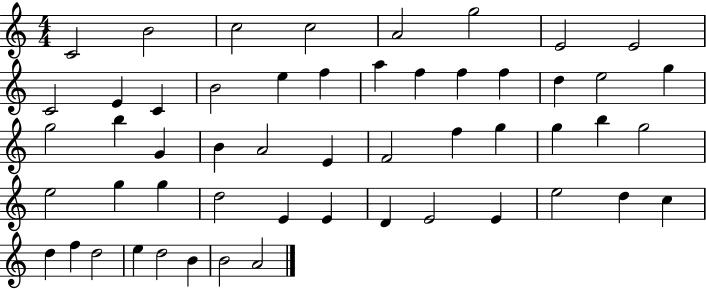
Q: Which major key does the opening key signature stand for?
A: C major